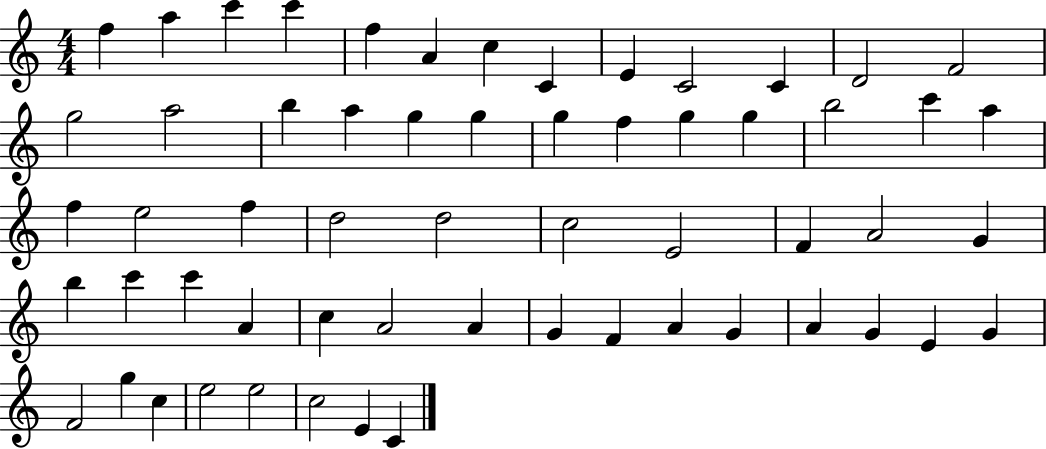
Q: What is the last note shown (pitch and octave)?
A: C4